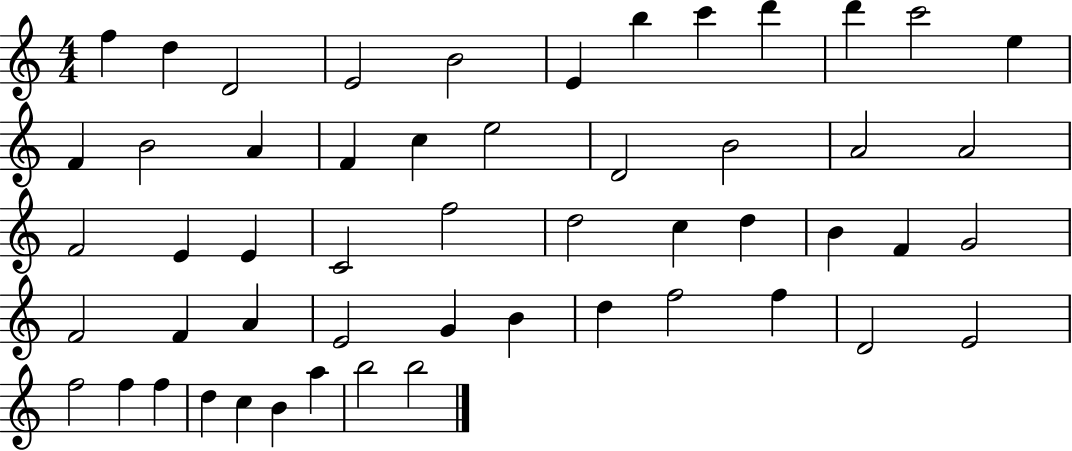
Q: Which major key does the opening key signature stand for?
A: C major